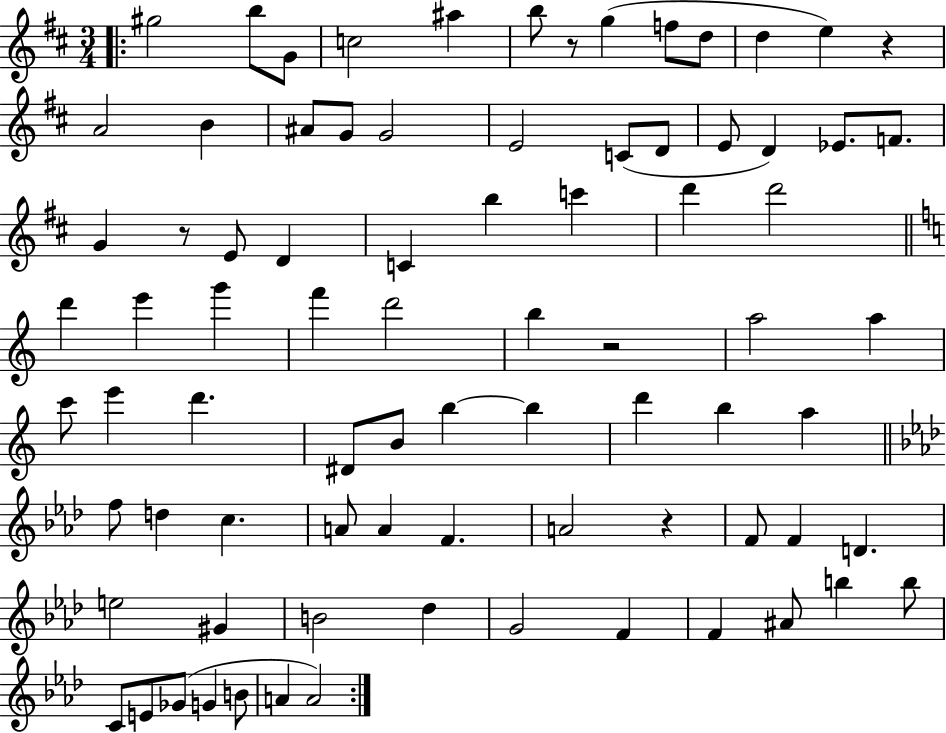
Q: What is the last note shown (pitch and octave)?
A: A4